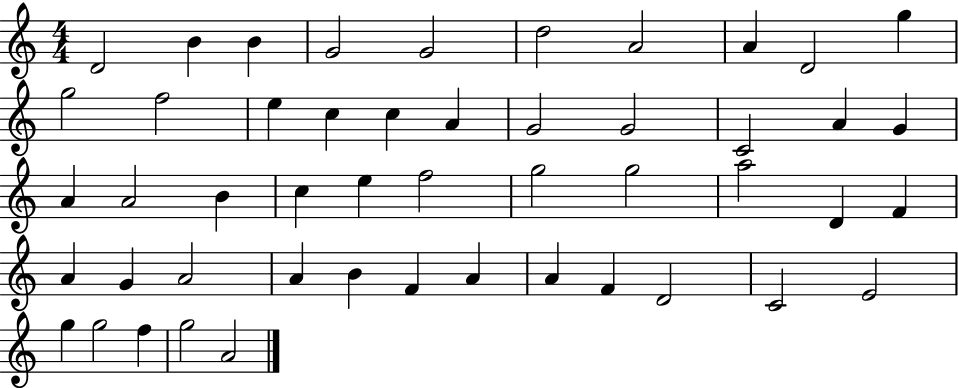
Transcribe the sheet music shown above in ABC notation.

X:1
T:
M:4/4
L:1/8
K:C
D4 B2 B2 | G4 G4 | d4 A4 | A2 D4 g2 |
g4 f4 | e2 c2 c2 A2 | G4 G4 | C4 A2 G2 |
A2 A4 B2 | c2 e2 f4 | g4 g4 | a4 D2 F2 |
A2 G2 A4 | A2 B2 F2 A2 | A2 F2 D4 | C4 E4 |
g2 g4 f2 | g4 A4 |]